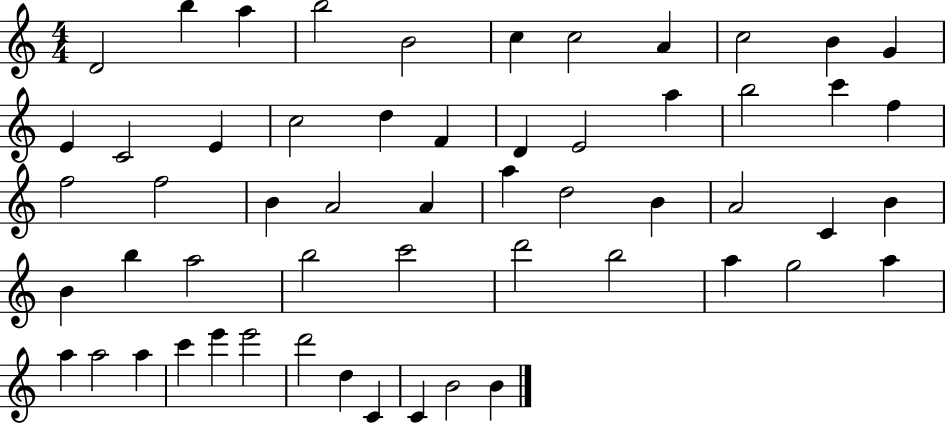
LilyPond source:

{
  \clef treble
  \numericTimeSignature
  \time 4/4
  \key c \major
  d'2 b''4 a''4 | b''2 b'2 | c''4 c''2 a'4 | c''2 b'4 g'4 | \break e'4 c'2 e'4 | c''2 d''4 f'4 | d'4 e'2 a''4 | b''2 c'''4 f''4 | \break f''2 f''2 | b'4 a'2 a'4 | a''4 d''2 b'4 | a'2 c'4 b'4 | \break b'4 b''4 a''2 | b''2 c'''2 | d'''2 b''2 | a''4 g''2 a''4 | \break a''4 a''2 a''4 | c'''4 e'''4 e'''2 | d'''2 d''4 c'4 | c'4 b'2 b'4 | \break \bar "|."
}